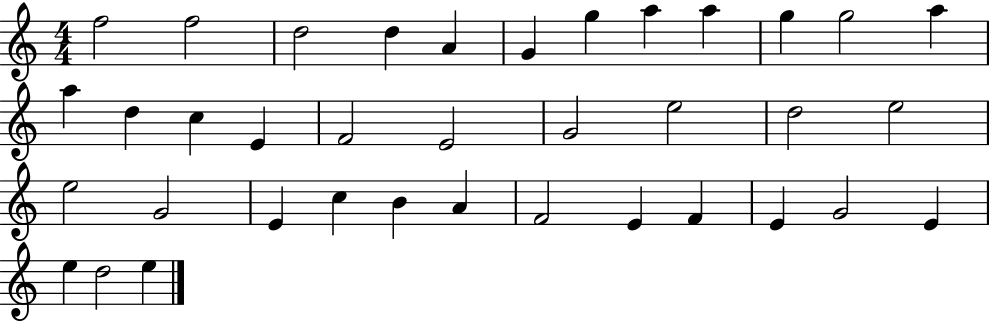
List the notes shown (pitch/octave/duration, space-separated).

F5/h F5/h D5/h D5/q A4/q G4/q G5/q A5/q A5/q G5/q G5/h A5/q A5/q D5/q C5/q E4/q F4/h E4/h G4/h E5/h D5/h E5/h E5/h G4/h E4/q C5/q B4/q A4/q F4/h E4/q F4/q E4/q G4/h E4/q E5/q D5/h E5/q